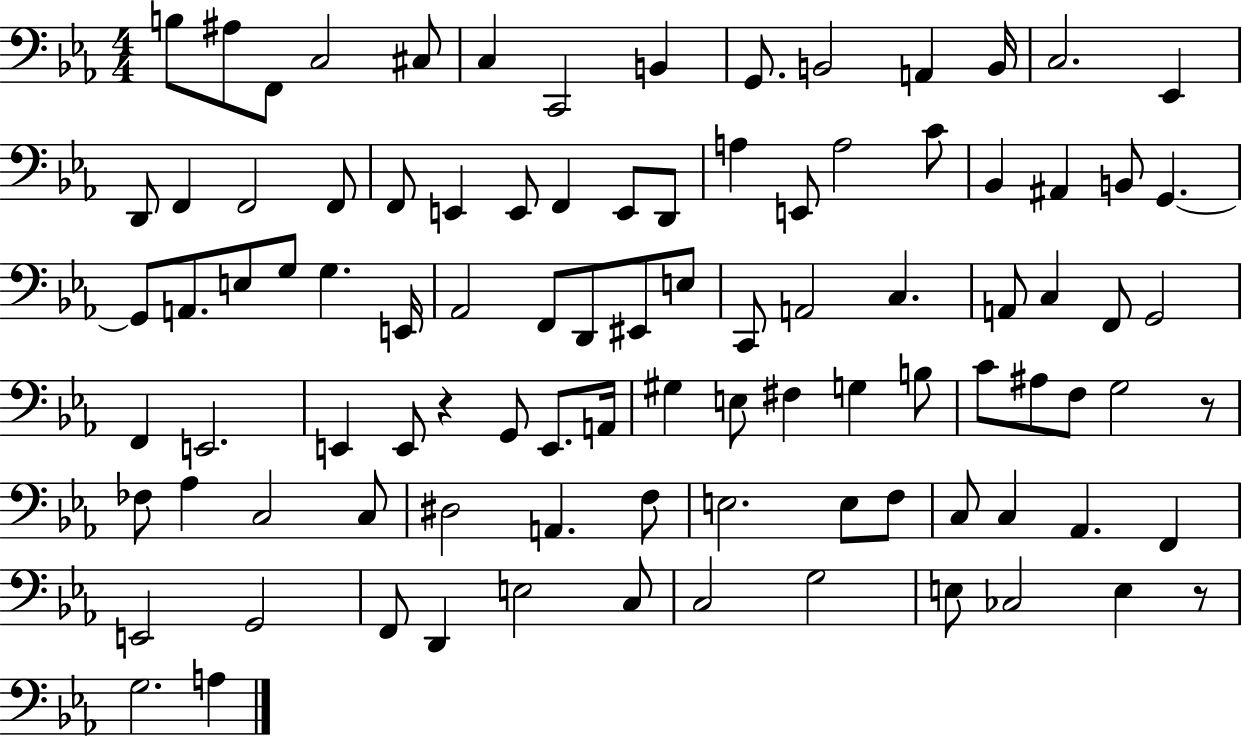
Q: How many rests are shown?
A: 3